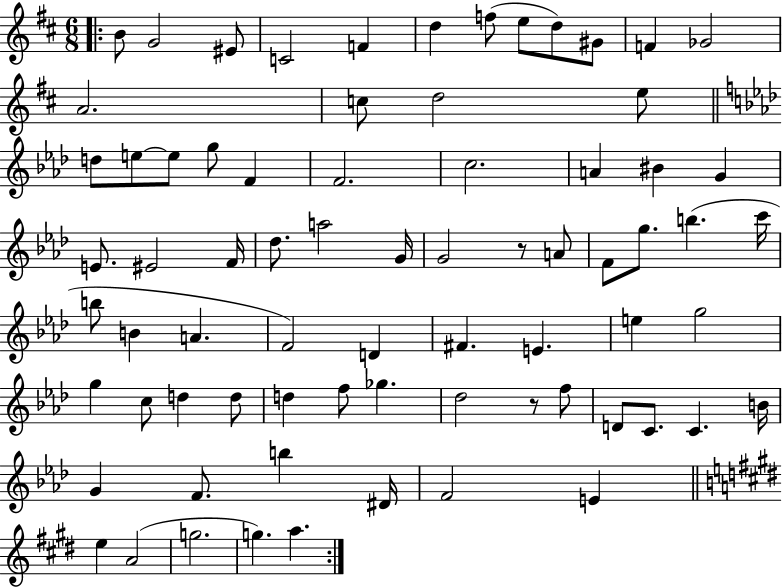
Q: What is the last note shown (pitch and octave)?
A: A5